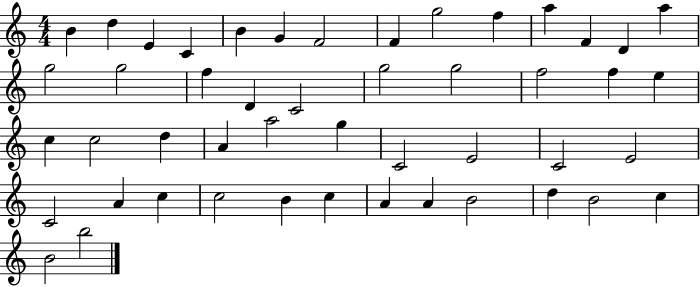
{
  \clef treble
  \numericTimeSignature
  \time 4/4
  \key c \major
  b'4 d''4 e'4 c'4 | b'4 g'4 f'2 | f'4 g''2 f''4 | a''4 f'4 d'4 a''4 | \break g''2 g''2 | f''4 d'4 c'2 | g''2 g''2 | f''2 f''4 e''4 | \break c''4 c''2 d''4 | a'4 a''2 g''4 | c'2 e'2 | c'2 e'2 | \break c'2 a'4 c''4 | c''2 b'4 c''4 | a'4 a'4 b'2 | d''4 b'2 c''4 | \break b'2 b''2 | \bar "|."
}